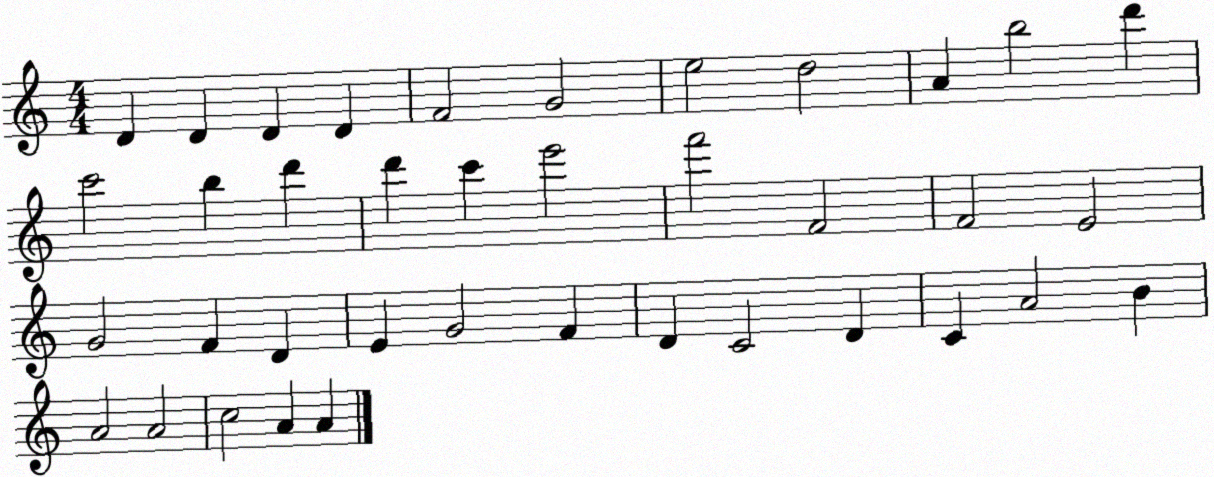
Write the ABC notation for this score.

X:1
T:
M:4/4
L:1/8
K:C
D2 D2 D2 D2 | F4 G4 | e4 d4 | A2 b4 d'2 |
c'4 b2 d'2 | d'2 c'2 e'4 | f'4 F4 | F4 E4 |
G4 F2 D2 | E2 G4 F2 | D2 C4 D2 | C2 A4 B2 |
A4 A4 | c4 A2 A2 |]